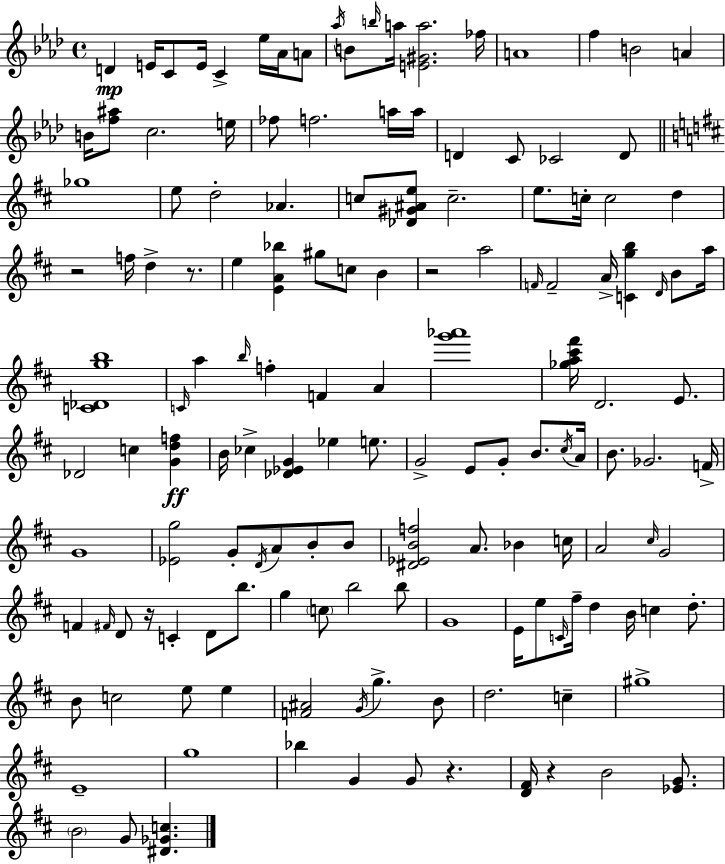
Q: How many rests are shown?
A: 6